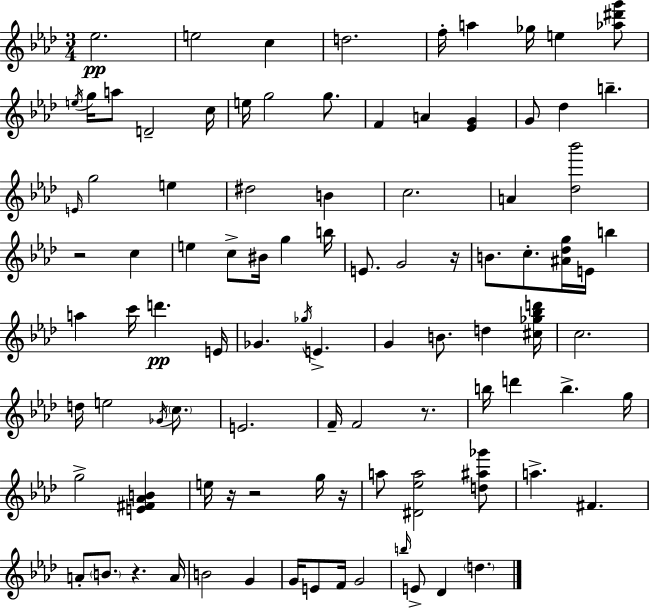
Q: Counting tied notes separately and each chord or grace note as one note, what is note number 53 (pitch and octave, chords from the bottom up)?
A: B4